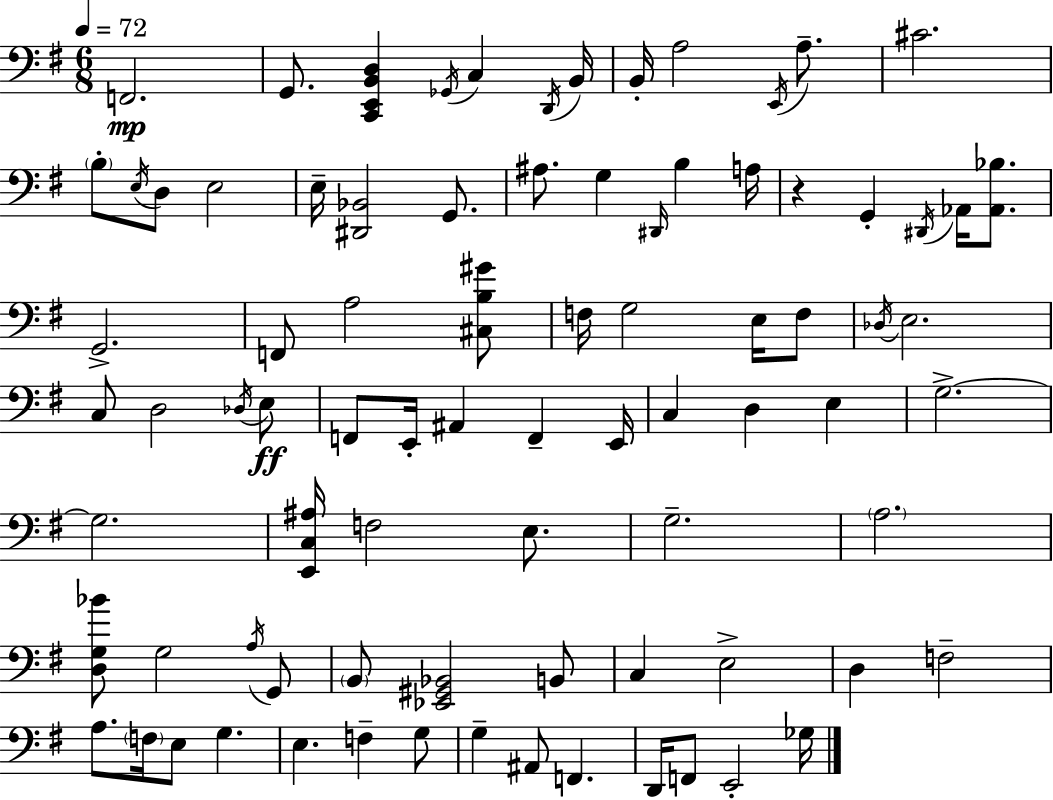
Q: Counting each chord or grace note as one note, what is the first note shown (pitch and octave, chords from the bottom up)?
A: F2